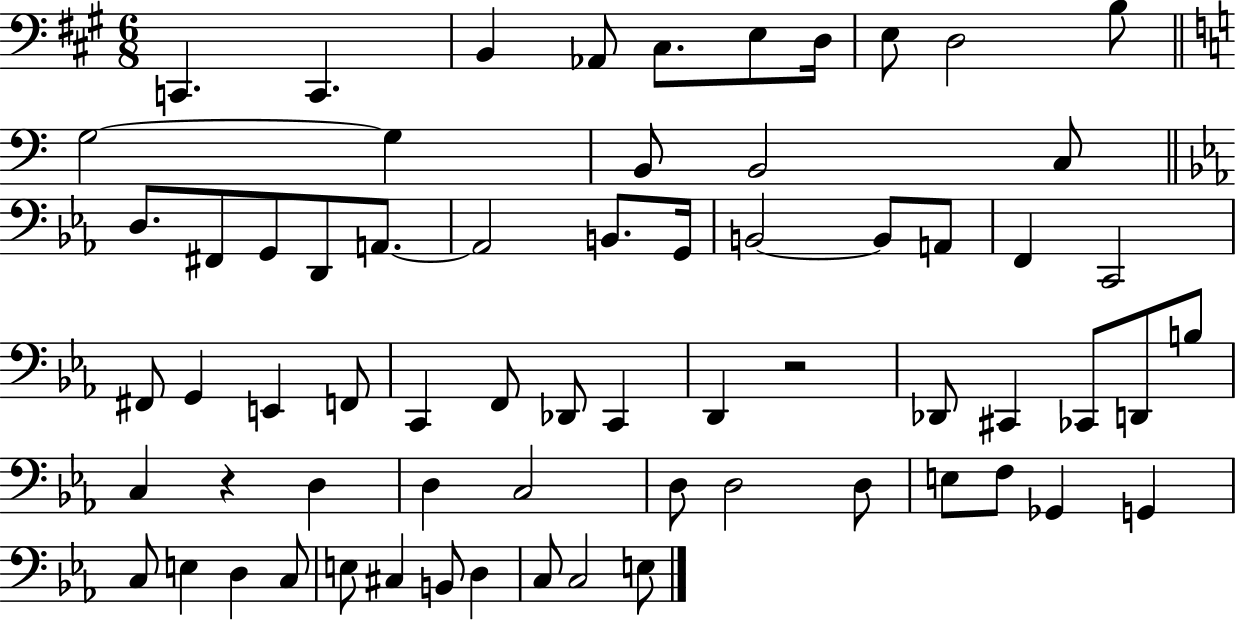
X:1
T:
M:6/8
L:1/8
K:A clef=bass
=C,,3 =C,,3 | B,,2 _A,, C,3/2 E, D,/2 | E, D,4 B, ||
K:C clef=bass
G,4- G,2 | B,, B,,4 C, ||
K:Eb clef=bass
D,3/2 ^F,, G,, D,, =A,,3/2- | =A,,4 =B,,3/2 G,,/2 | =B,,4- =B,, =A,, | F,,2 C,,4 |
^F,, G,,2 =E,,2 =F,, | C,,2 F,, _D,, C,,2 | D,,2 z4 | _D,, ^C,,2 _C,, =D,, =B, |
C,2 z2 D,2 | D,2 C,4 | D, D,4 D, | =E, F, _G,,2 =G,,2 |
C, =E,2 D,2 C, | =E, ^C,2 =B,, D,2 | C, C,4 =E, |]